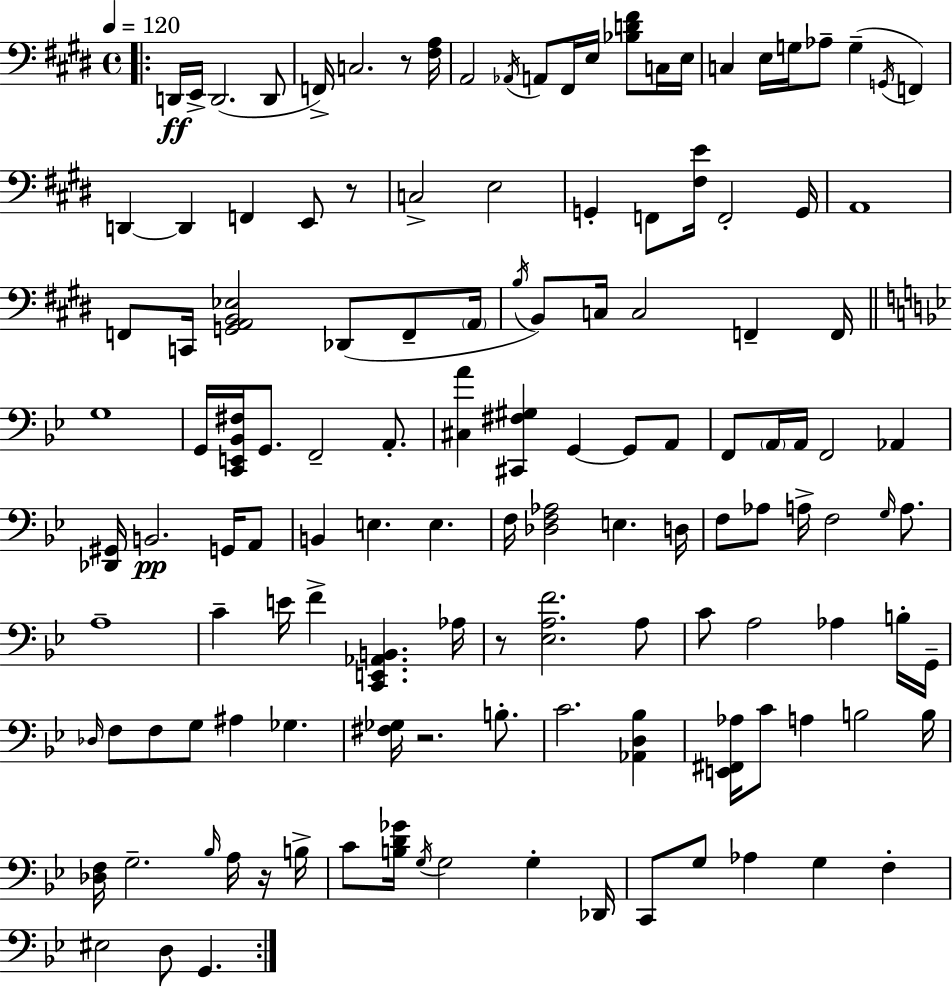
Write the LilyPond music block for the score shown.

{
  \clef bass
  \time 4/4
  \defaultTimeSignature
  \key e \major
  \tempo 4 = 120
  \repeat volta 2 { \bar ".|:" d,16\ff e,16-> d,2.( d,8 | f,16->) c2. r8 <fis a>16 | a,2 \acciaccatura { aes,16 } a,8 fis,16 e16 <bes d' fis'>8 c16 e16 | c4 e16 g16 aes8-- g4--( \acciaccatura { g,16 } f,4) | \break d,4~ d,4 f,4 e,8 r8 | c2-> e2 | g,4-. f,8 <fis e'>16 f,2-. g,16 | a,1 | \break f,8 c,16 <g, a, b, ees>2 des,8( f,8-- \parenthesize a,16 | \acciaccatura { b16 } b,8) c16 c2 f,4-- f,16 | \bar "||" \break \key bes \major g1 | g,16 <c, e, bes, fis>16 g,8. f,2-- a,8.-. | <cis a'>4 <cis, fis gis>4 g,4~ g,8 a,8 | f,8 \parenthesize a,16 a,16 f,2 aes,4 | \break <des, gis,>16 b,2.\pp g,16 a,8 | b,4 e4. e4. | f16 <des f aes>2 e4. d16 | f8 aes8 a16-> f2 \grace { g16 } a8. | \break a1-- | c'4-- e'16 f'4-> <c, e, aes, b,>4. aes16 | r8 <ees a f'>2. a8 | c'8 a2 aes4 b16-. g,16-- | \break \grace { des16 } f8 f8 g8 ais4 ges4. | <fis ges>16 r2. b8.-. | c'2. <aes, d bes>4 | <e, fis, aes>16 c'8 a4 b2 b16 | \break <des f>16 g2.-- \grace { bes16 } a16 r16 b16-> | c'8 <b d' ges'>16 \acciaccatura { g16 } g2 g4-. des,16 | c,8 g8 aes4 g4 f4-. | eis2 d8 g,4. | \break }
}